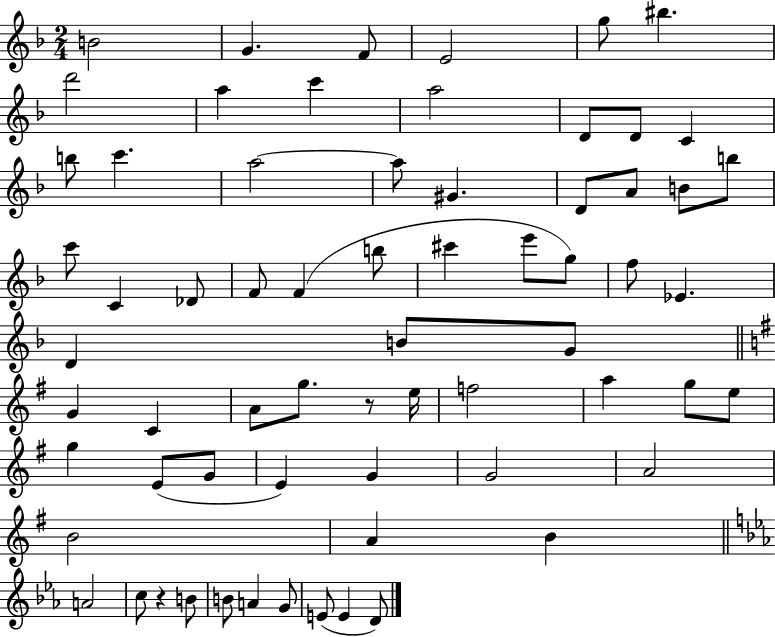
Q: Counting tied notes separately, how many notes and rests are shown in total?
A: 66